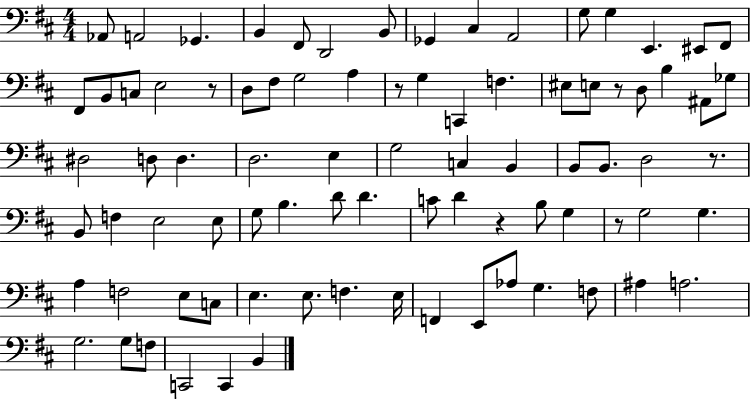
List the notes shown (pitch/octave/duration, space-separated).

Ab2/e A2/h Gb2/q. B2/q F#2/e D2/h B2/e Gb2/q C#3/q A2/h G3/e G3/q E2/q. E#2/e F#2/e F#2/e B2/e C3/e E3/h R/e D3/e F#3/e G3/h A3/q R/e G3/q C2/q F3/q. E#3/e E3/e R/e D3/e B3/q A#2/e Gb3/e D#3/h D3/e D3/q. D3/h. E3/q G3/h C3/q B2/q B2/e B2/e. D3/h R/e. B2/e F3/q E3/h E3/e G3/e B3/q. D4/e D4/q. C4/e D4/q R/q B3/e G3/q R/e G3/h G3/q. A3/q F3/h E3/e C3/e E3/q. E3/e. F3/q. E3/s F2/q E2/e Ab3/e G3/q. F3/e A#3/q A3/h. G3/h. G3/e F3/e C2/h C2/q B2/q